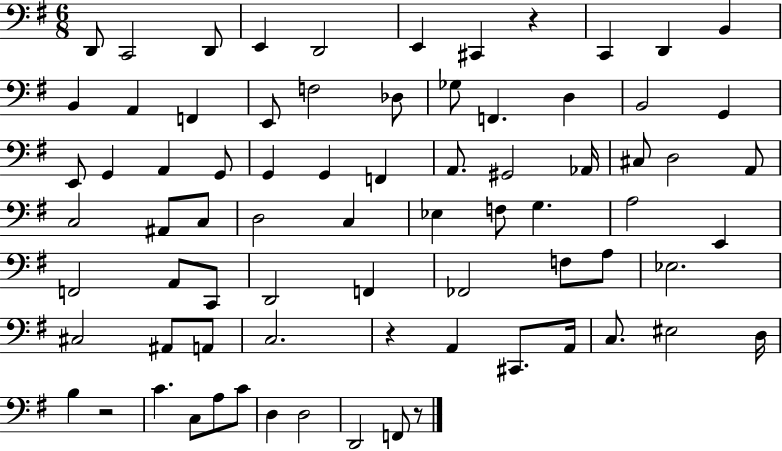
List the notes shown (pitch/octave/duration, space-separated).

D2/e C2/h D2/e E2/q D2/h E2/q C#2/q R/q C2/q D2/q B2/q B2/q A2/q F2/q E2/e F3/h Db3/e Gb3/e F2/q. D3/q B2/h G2/q E2/e G2/q A2/q G2/e G2/q G2/q F2/q A2/e. G#2/h Ab2/s C#3/e D3/h A2/e C3/h A#2/e C3/e D3/h C3/q Eb3/q F3/e G3/q. A3/h E2/q F2/h A2/e C2/e D2/h F2/q Fb2/h F3/e A3/e Eb3/h. C#3/h A#2/e A2/e C3/h. R/q A2/q C#2/e. A2/s C3/e. E#3/h D3/s B3/q R/h C4/q. C3/e A3/e C4/e D3/q D3/h D2/h F2/e R/e